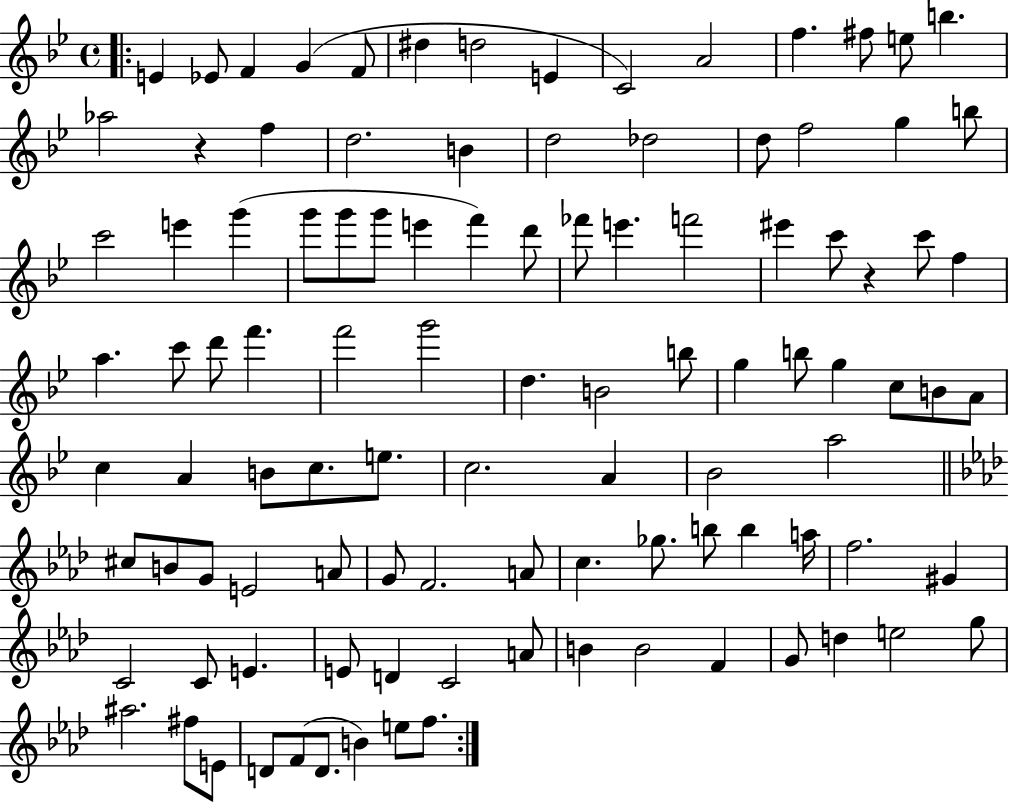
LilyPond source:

{
  \clef treble
  \time 4/4
  \defaultTimeSignature
  \key bes \major
  \repeat volta 2 { \bar ".|:" e'4 ees'8 f'4 g'4( f'8 | dis''4 d''2 e'4 | c'2) a'2 | f''4. fis''8 e''8 b''4. | \break aes''2 r4 f''4 | d''2. b'4 | d''2 des''2 | d''8 f''2 g''4 b''8 | \break c'''2 e'''4 g'''4( | g'''8 g'''8 g'''8 e'''4 f'''4) d'''8 | fes'''8 e'''4. f'''2 | eis'''4 c'''8 r4 c'''8 f''4 | \break a''4. c'''8 d'''8 f'''4. | f'''2 g'''2 | d''4. b'2 b''8 | g''4 b''8 g''4 c''8 b'8 a'8 | \break c''4 a'4 b'8 c''8. e''8. | c''2. a'4 | bes'2 a''2 | \bar "||" \break \key aes \major cis''8 b'8 g'8 e'2 a'8 | g'8 f'2. a'8 | c''4. ges''8. b''8 b''4 a''16 | f''2. gis'4 | \break c'2 c'8 e'4. | e'8 d'4 c'2 a'8 | b'4 b'2 f'4 | g'8 d''4 e''2 g''8 | \break ais''2. fis''8 e'8 | d'8 f'8( d'8. b'4) e''8 f''8. | }
}